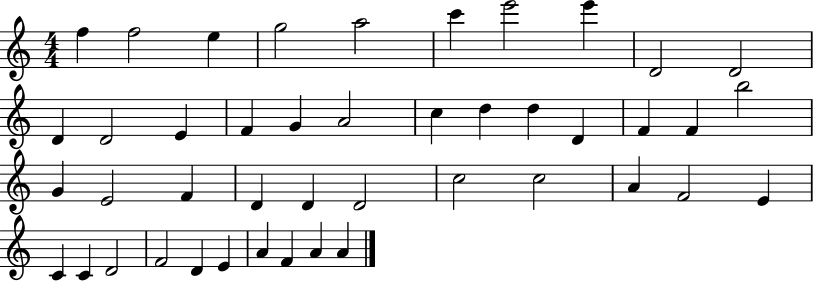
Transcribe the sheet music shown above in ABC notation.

X:1
T:
M:4/4
L:1/8
K:C
f2 f4 e2 | g4 a4 | c'2 e'4 e'2 | D4 D4 |
D2 D4 E2 | F2 G2 A4 | c2 d2 d2 D2 | F2 F2 b4 |
G2 E4 F2 | D2 D2 D4 | c4 c4 | A2 F4 E2 |
C2 C2 D4 | F4 D2 E2 | A2 F2 A2 A2 |]